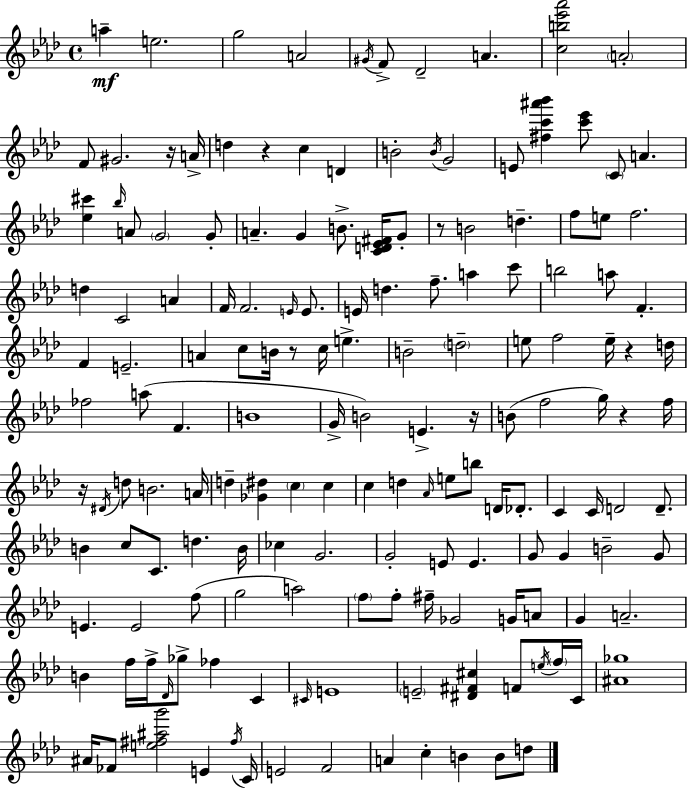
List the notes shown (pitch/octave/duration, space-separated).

A5/q E5/h. G5/h A4/h {G#4/s} F4/e Db4/h A4/q. [C5,B5,Eb6,Ab6]/h A4/h F4/e G#4/h. R/s A4/s D5/q R/q C5/q D4/q B4/h {B4/s} G4/h E4/e [F#5,C6,A#6,Bb6]/q [C6,Eb6]/e C4/e A4/q. [Eb5,C#6]/q {Bb5/s} A4/e G4/h G4/e A4/q. G4/q B4/e. [C4,D4,Eb4,F#4]/s G4/e R/e B4/h D5/q. F5/e E5/e F5/h. D5/q C4/h A4/q F4/s F4/h. {E4/s} E4/e. E4/s D5/q. F5/e. A5/q C6/e B5/h A5/e F4/q. F4/q E4/h. A4/q C5/e B4/s R/e C5/s E5/q. B4/h D5/h E5/e F5/h E5/s R/q D5/s Fb5/h A5/e F4/q. B4/w G4/s B4/h E4/q. R/s B4/e F5/h G5/s R/q F5/s R/s {D#4/s} D5/e B4/h. A4/s D5/q [Gb4,D#5]/q C5/q C5/q C5/q D5/q {Ab4/s} E5/e B5/e D4/s Db4/e. C4/q C4/s D4/h D4/e. B4/q C5/e C4/e. D5/q. B4/s Cb5/q G4/h. G4/h E4/e E4/q. G4/e G4/q B4/h G4/e E4/q. E4/h F5/e G5/h A5/h F5/e F5/e F#5/s Gb4/h G4/s A4/e G4/q A4/h. B4/q F5/s F5/s {Db4/s} Gb5/e Fb5/q C4/q {C#4/s} E4/w E4/h [D#4,F#4,C#5]/q F4/e {E5/s} F5/s C4/s [A#4,Gb5]/w A#4/s Fb4/e [E5,F#5,A#5,G6]/h E4/q {F#5/s} C4/s E4/h F4/h A4/q C5/q B4/q B4/e D5/e